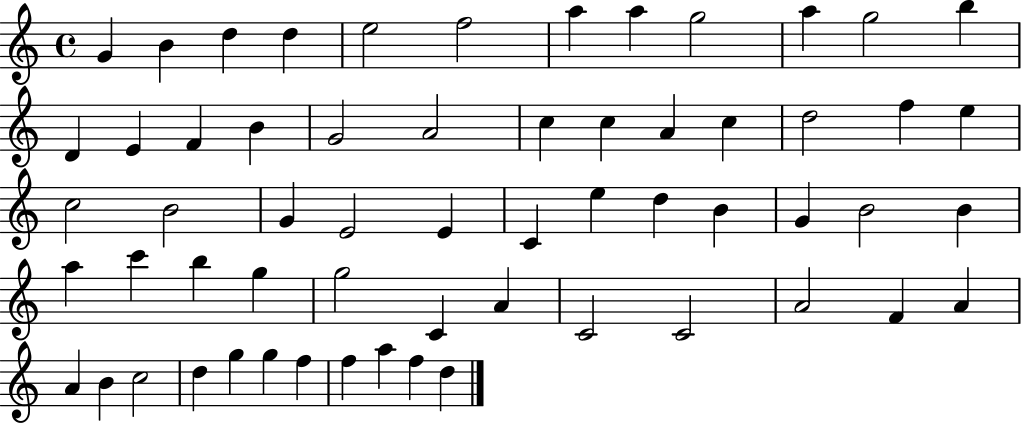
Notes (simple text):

G4/q B4/q D5/q D5/q E5/h F5/h A5/q A5/q G5/h A5/q G5/h B5/q D4/q E4/q F4/q B4/q G4/h A4/h C5/q C5/q A4/q C5/q D5/h F5/q E5/q C5/h B4/h G4/q E4/h E4/q C4/q E5/q D5/q B4/q G4/q B4/h B4/q A5/q C6/q B5/q G5/q G5/h C4/q A4/q C4/h C4/h A4/h F4/q A4/q A4/q B4/q C5/h D5/q G5/q G5/q F5/q F5/q A5/q F5/q D5/q